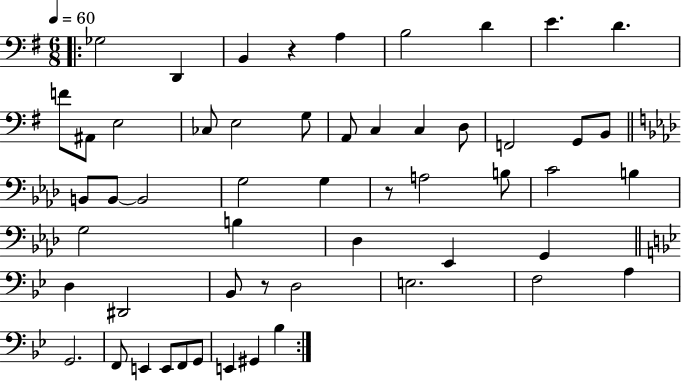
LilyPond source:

{
  \clef bass
  \numericTimeSignature
  \time 6/8
  \key g \major
  \tempo 4 = 60
  \repeat volta 2 { \bar ".|:" ges2 d,4 | b,4 r4 a4 | b2 d'4 | e'4. d'4. | \break f'8 ais,8 e2 | ces8 e2 g8 | a,8 c4 c4 d8 | f,2 g,8 b,8 | \break \bar "||" \break \key f \minor b,8 b,8~ b,2 | g2 g4 | r8 a2 b8 | c'2 b4 | \break g2 b4 | des4 ees,4 g,4 | \bar "||" \break \key g \minor d4 dis,2 | bes,8 r8 d2 | e2. | f2 a4 | \break g,2. | f,8 e,4 e,8 f,8 g,8 | e,4 gis,4 bes4 | }
}